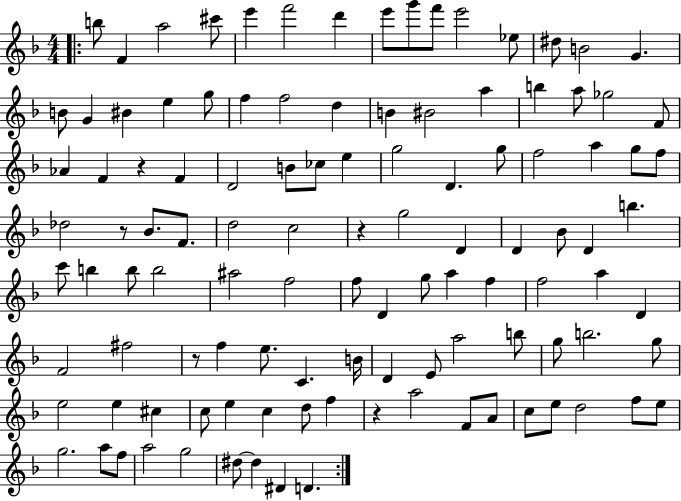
{
  \clef treble
  \numericTimeSignature
  \time 4/4
  \key f \major
  \repeat volta 2 { \bar ".|:" b''8 f'4 a''2 cis'''8 | e'''4 f'''2 d'''4 | e'''8 g'''8 f'''8 e'''2 ees''8 | dis''8 b'2 g'4. | \break b'8 g'4 bis'4 e''4 g''8 | f''4 f''2 d''4 | b'4 bis'2 a''4 | b''4 a''8 ges''2 f'8 | \break aes'4 f'4 r4 f'4 | d'2 b'8 ces''8 e''4 | g''2 d'4. g''8 | f''2 a''4 g''8 f''8 | \break des''2 r8 bes'8. f'8. | d''2 c''2 | r4 g''2 d'4 | d'4 bes'8 d'4 b''4. | \break c'''8 b''4 b''8 b''2 | ais''2 f''2 | f''8 d'4 g''8 a''4 f''4 | f''2 a''4 d'4 | \break f'2 fis''2 | r8 f''4 e''8. c'4. b'16 | d'4 e'8 a''2 b''8 | g''8 b''2. g''8 | \break e''2 e''4 cis''4 | c''8 e''4 c''4 d''8 f''4 | r4 a''2 f'8 a'8 | c''8 e''8 d''2 f''8 e''8 | \break g''2. a''8 f''8 | a''2 g''2 | dis''8~ dis''4 dis'4 d'4. | }
}